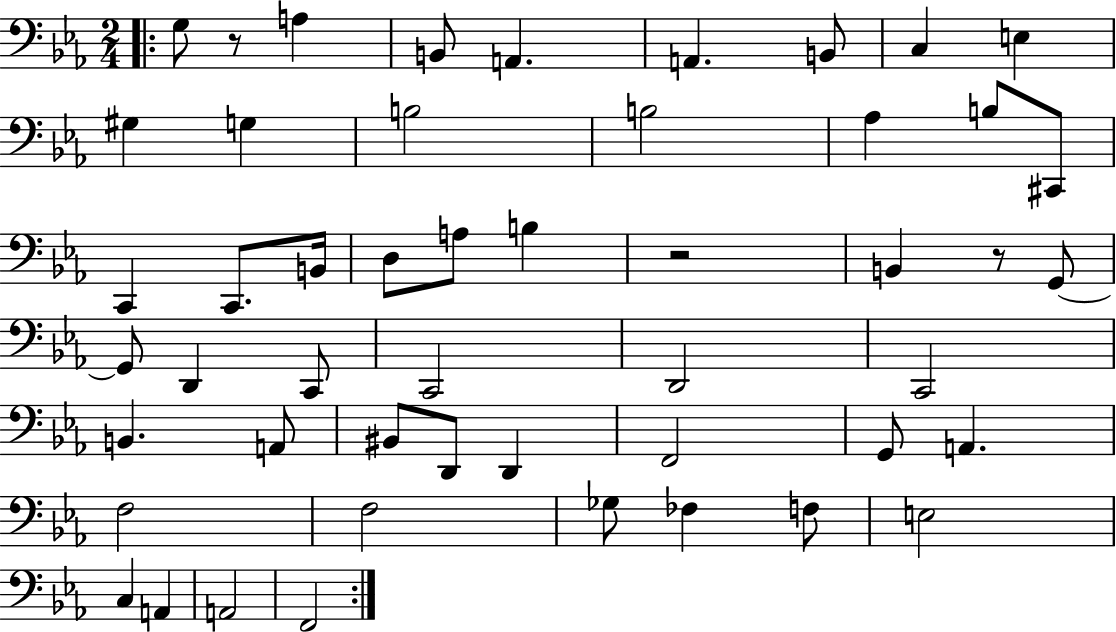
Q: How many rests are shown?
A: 3